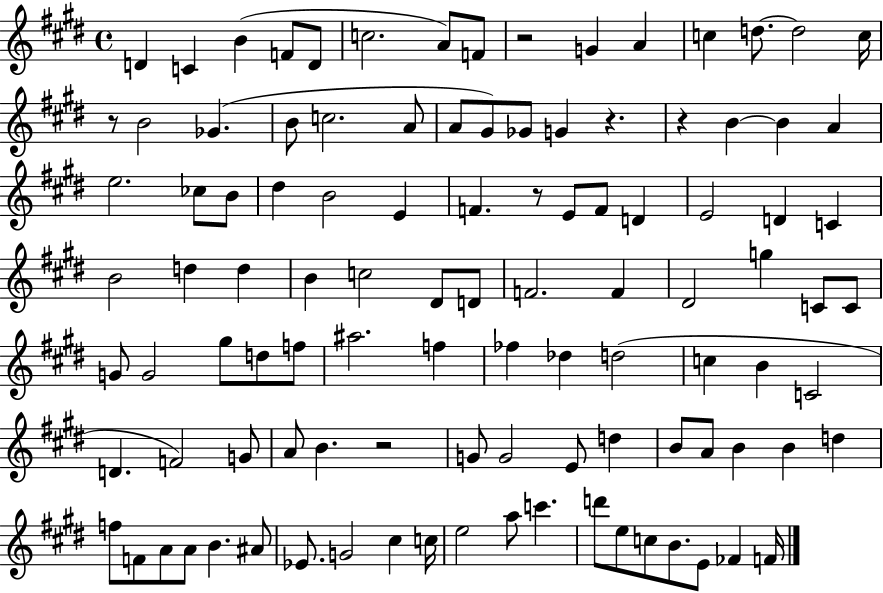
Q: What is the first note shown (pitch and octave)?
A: D4